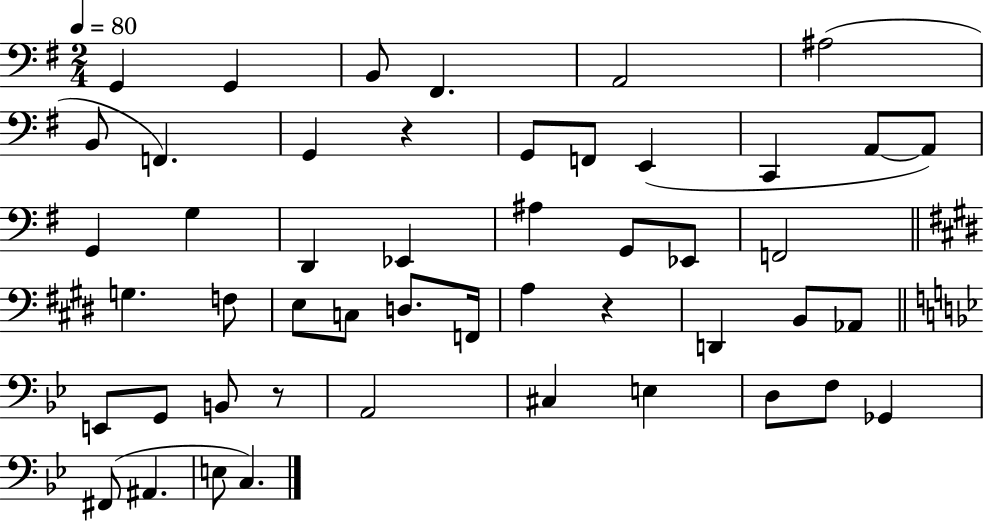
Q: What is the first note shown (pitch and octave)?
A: G2